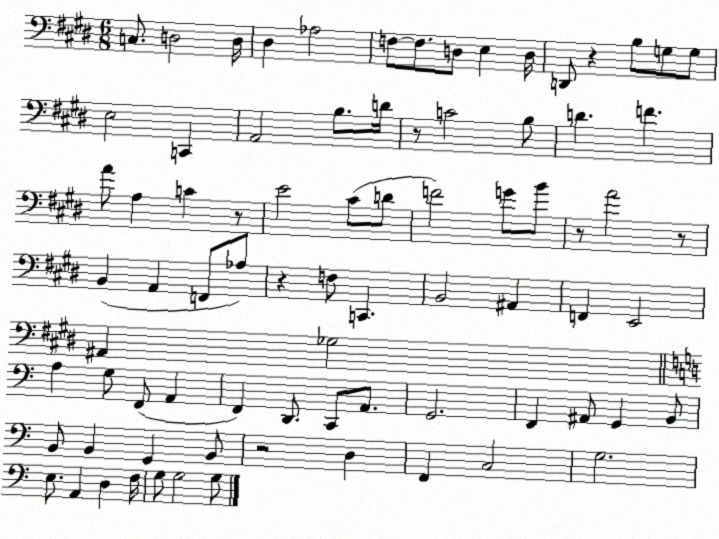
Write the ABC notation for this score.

X:1
T:
M:6/8
L:1/8
K:E clef=bass
=C,3/2 =D,4 =D,/2 | D,2 _A,4 | =F,- =F,3/2 =D, E,2 =D,/2 | =D,, z2 B, =G, =G, |
E,4 =C,,2 | A,,4 B,3/2 =D/2 | z =C4 B, | =D3 =F3 |
A A,2 =C2 z | E4 (C =D | =F4) =G B | z A4 z |
(B,,2 A,,2 =F,, _A,) | z2 =F, =C,,3 | B,,4 ^A,,2 | =F,,2 E,,4 |
^A,,2 _G,4 ||
K:C clef=bass
A,2 G, (F,, A,,2 | F,,2) D,,3/2 C,, A,,3/2 | G,,6 | F,,2 ^A,, G,,2 B,, |
B,, B,,2 G,,2 B,, | z4 D,2 | F,,2 C,4 | G,6 |
E,3/2 A,,2 D,2 F,/2 | G, G,4 G, |]